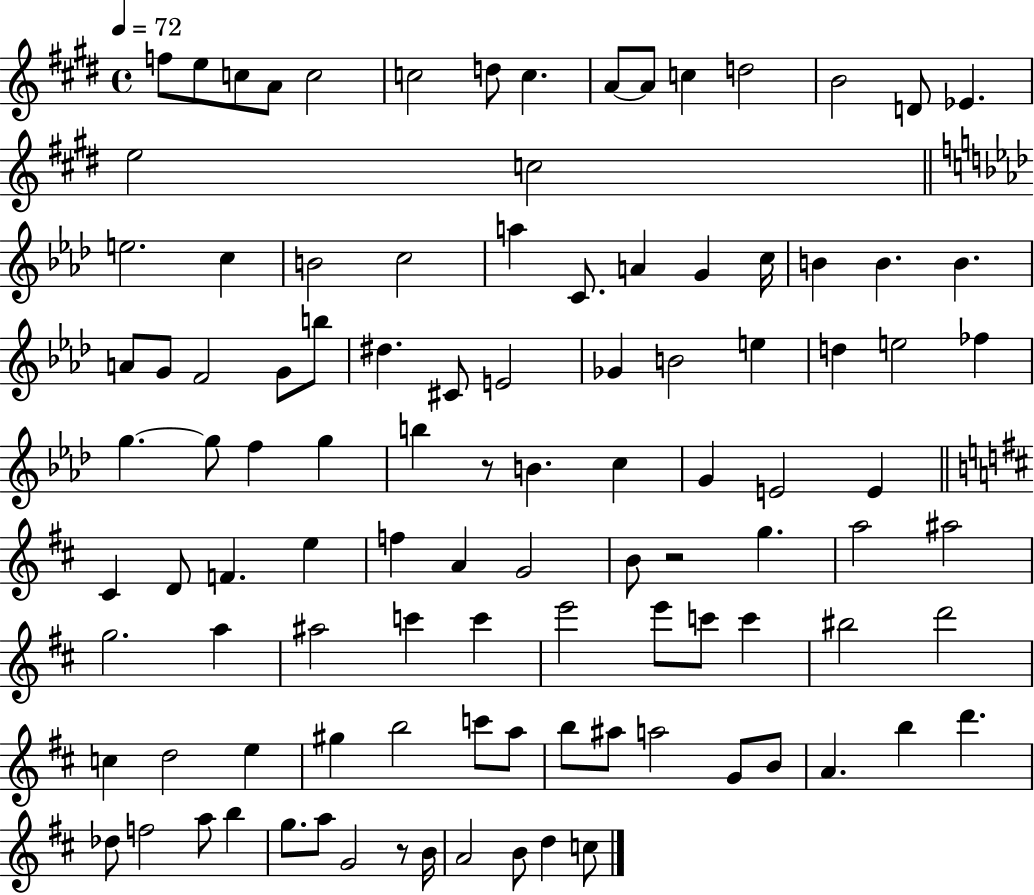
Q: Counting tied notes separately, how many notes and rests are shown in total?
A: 105